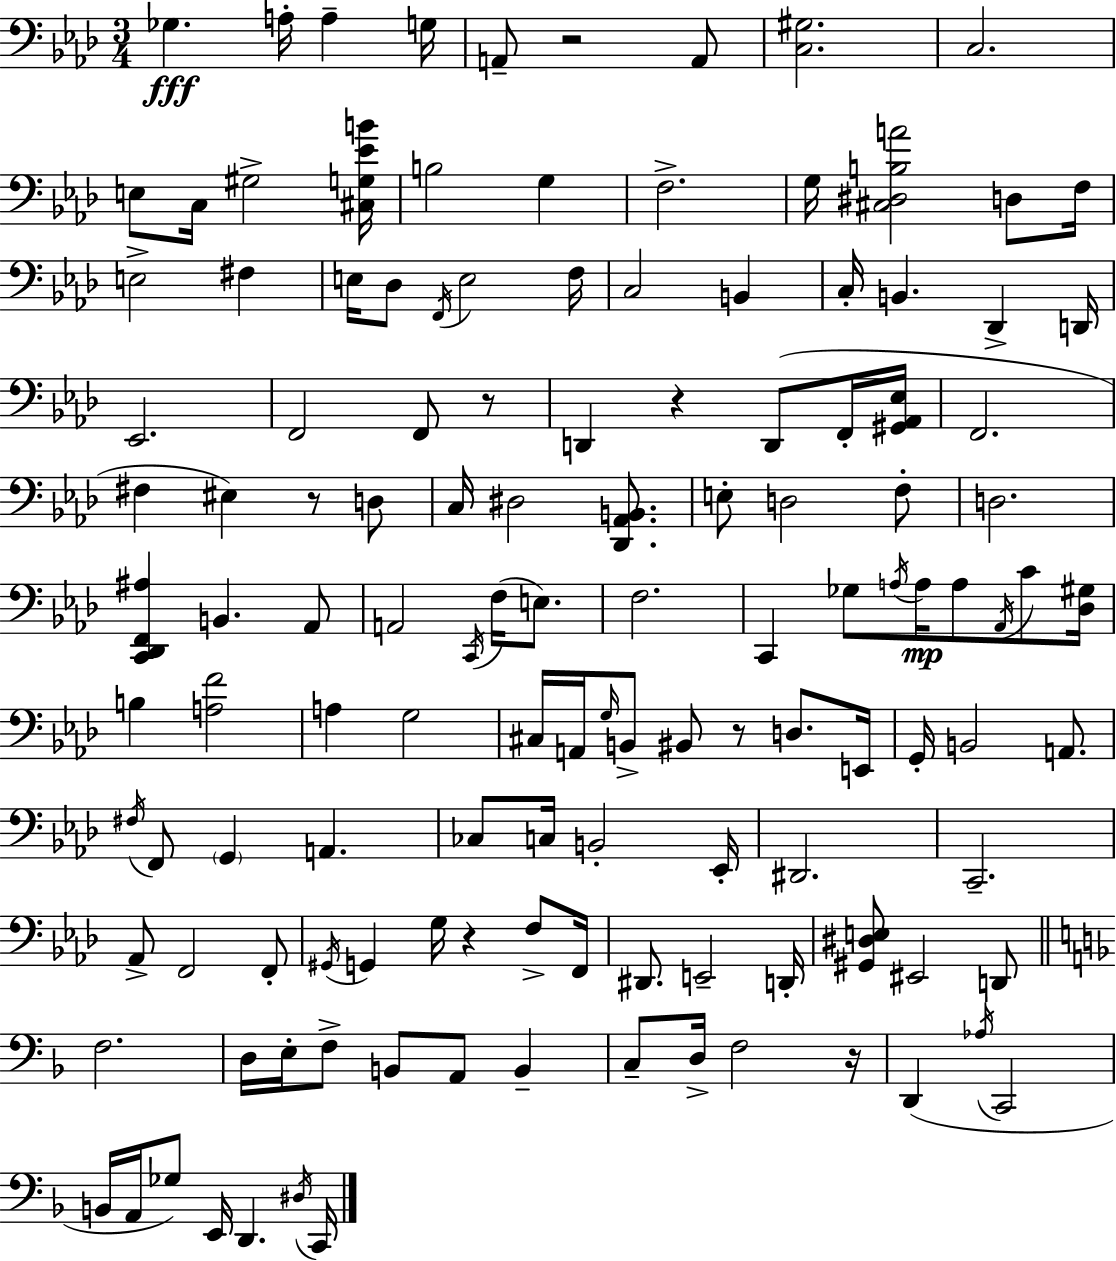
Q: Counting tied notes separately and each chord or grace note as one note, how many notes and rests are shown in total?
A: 131